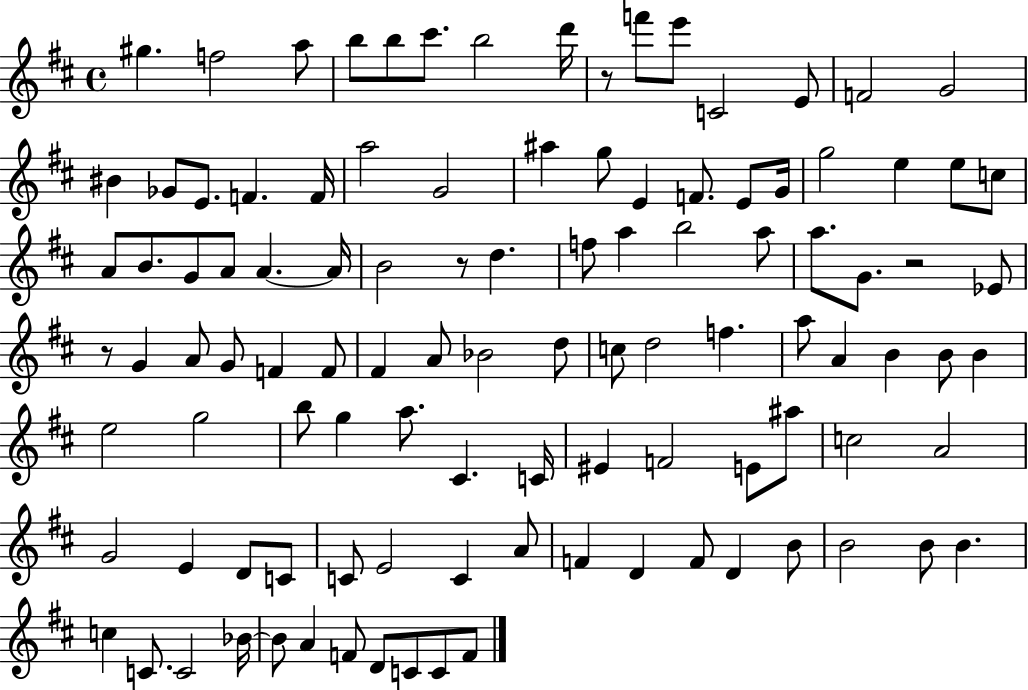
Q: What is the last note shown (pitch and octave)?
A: F4